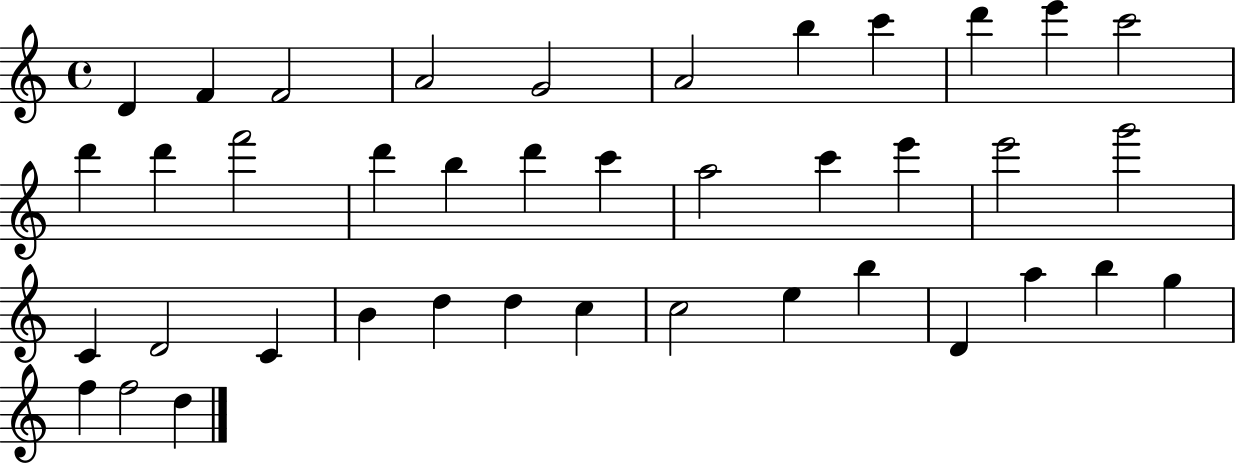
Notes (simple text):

D4/q F4/q F4/h A4/h G4/h A4/h B5/q C6/q D6/q E6/q C6/h D6/q D6/q F6/h D6/q B5/q D6/q C6/q A5/h C6/q E6/q E6/h G6/h C4/q D4/h C4/q B4/q D5/q D5/q C5/q C5/h E5/q B5/q D4/q A5/q B5/q G5/q F5/q F5/h D5/q